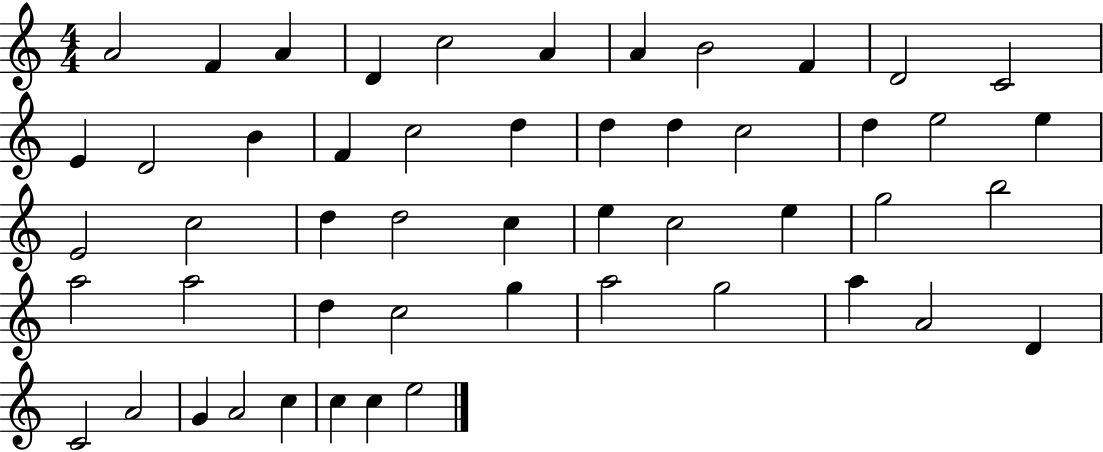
A4/h F4/q A4/q D4/q C5/h A4/q A4/q B4/h F4/q D4/h C4/h E4/q D4/h B4/q F4/q C5/h D5/q D5/q D5/q C5/h D5/q E5/h E5/q E4/h C5/h D5/q D5/h C5/q E5/q C5/h E5/q G5/h B5/h A5/h A5/h D5/q C5/h G5/q A5/h G5/h A5/q A4/h D4/q C4/h A4/h G4/q A4/h C5/q C5/q C5/q E5/h